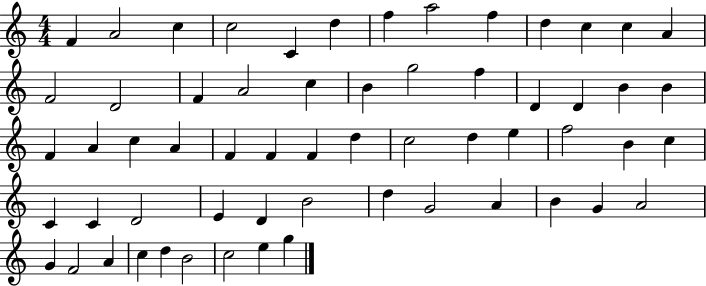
F4/q A4/h C5/q C5/h C4/q D5/q F5/q A5/h F5/q D5/q C5/q C5/q A4/q F4/h D4/h F4/q A4/h C5/q B4/q G5/h F5/q D4/q D4/q B4/q B4/q F4/q A4/q C5/q A4/q F4/q F4/q F4/q D5/q C5/h D5/q E5/q F5/h B4/q C5/q C4/q C4/q D4/h E4/q D4/q B4/h D5/q G4/h A4/q B4/q G4/q A4/h G4/q F4/h A4/q C5/q D5/q B4/h C5/h E5/q G5/q